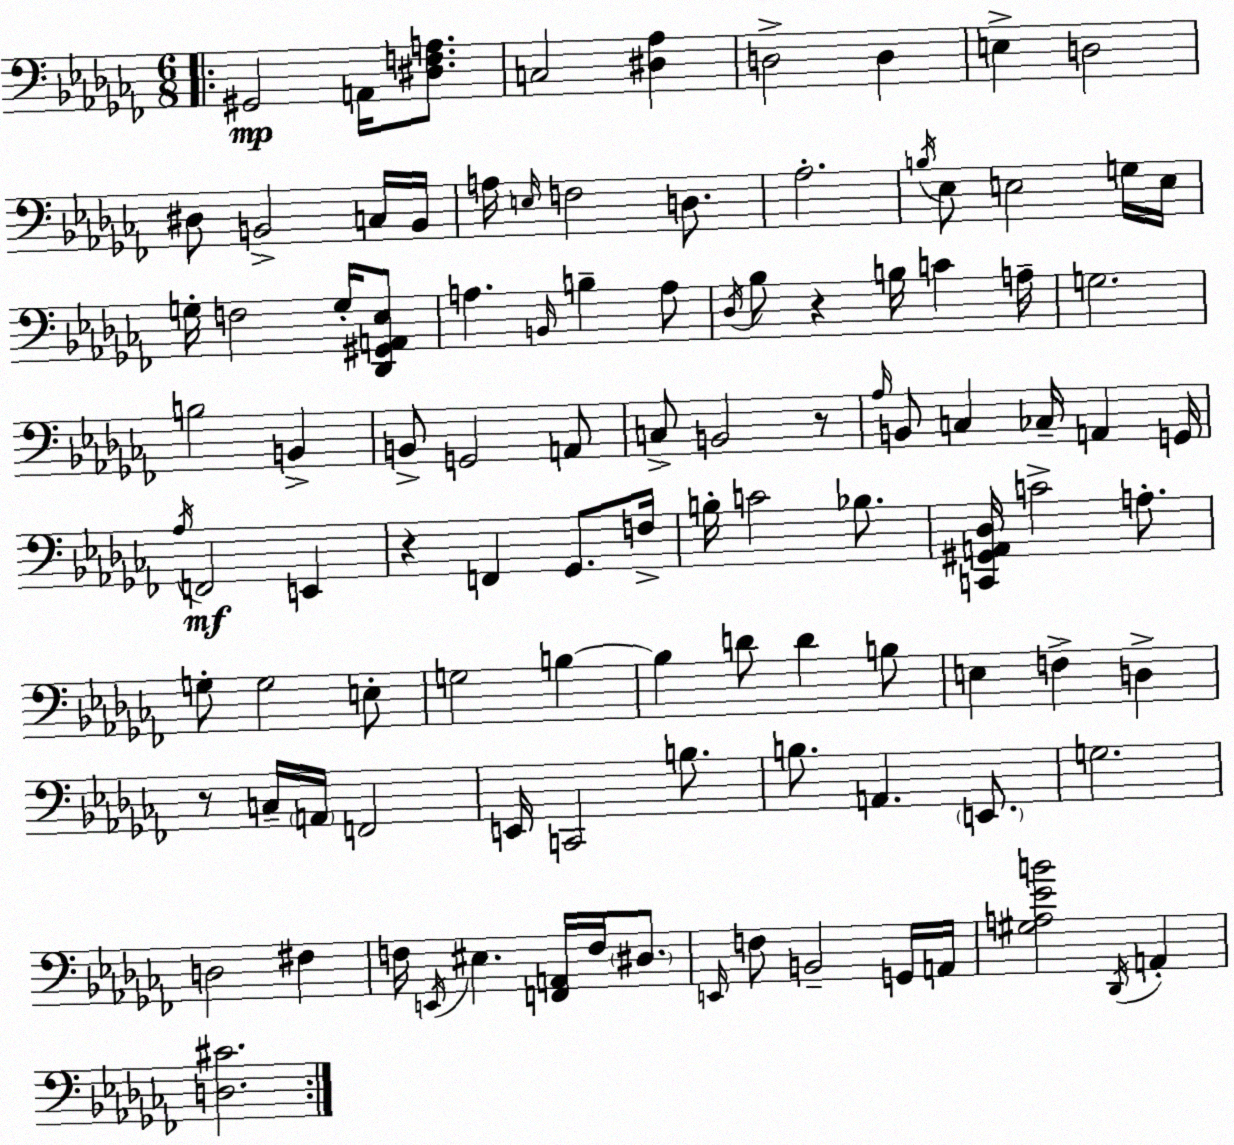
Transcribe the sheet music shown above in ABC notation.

X:1
T:
M:6/8
L:1/8
K:Abm clef=bass
|: !mp!^G,,4 =A,,/2 [^D,=F,=A,]3/2 | =C,4 [^D,A,]2 | !accent!=D,4 =D,2 | !accent!=E,2 =D,4 |
^D, !accent!=B,,4 =C,/2 =B,,/2 | =A,/2 {=E,/2} =F,4 =D,3/2 | .A,6 | {/=B,/2} E, =E,4 =G,/2 =E,/2 |
.=G,/2 =F,4 .=G,/2 [D,,^G,,=A,,E,] | =A,3 {=B,,/2} !tenuto!=B,2 =A, | {/D,/2} B, z2 =B,/2 =C2 !tenuto!=A,/2 | =G,6 |
=B,4 !accent!=B,,2 | !accent!=B,, =G,,4 =A,, | !accent!=C, =B,,4 z | {A,/2} =B,, =C,2 !tenuto!_C,/2 =A,,2 =G,,/2 |
{/A,/2} !mf!=F,,4 =E,,2 | z2 =F,,2 G,,3/2 !accent!=F,/2 | .=B,/2 =C4 _B,3/2 | [=C,,^G,,=A,,D,]/2 !accent!=C4 .=A,3/2 |
.=G, =G,4 .=E, | =G,4 =B,2- | =B,2 =D =D2 =B, | =E,2 !accent!=F,2 !accent!=D,2 |
z !tenuto!=C,/2 =A,,/2 =F,,4 | =E,,/2 =C,,4 =B,3/2 | =B,3/2 =A,,3 =E,,3/2 | =G,6 |
=D,4 ^F,2 | =F,/2 {/=E,,/2} ^E,3 [=F,,=A,,]/2 =F,/2 ^D,3/2 | {=E,,/2} =F, !tenuto!=B,,4 =G,,/2 =A,,/2 | [^G,=A,E=B]4 {/D,,/2} .=A,,2 |
[=D,^C]6 :|